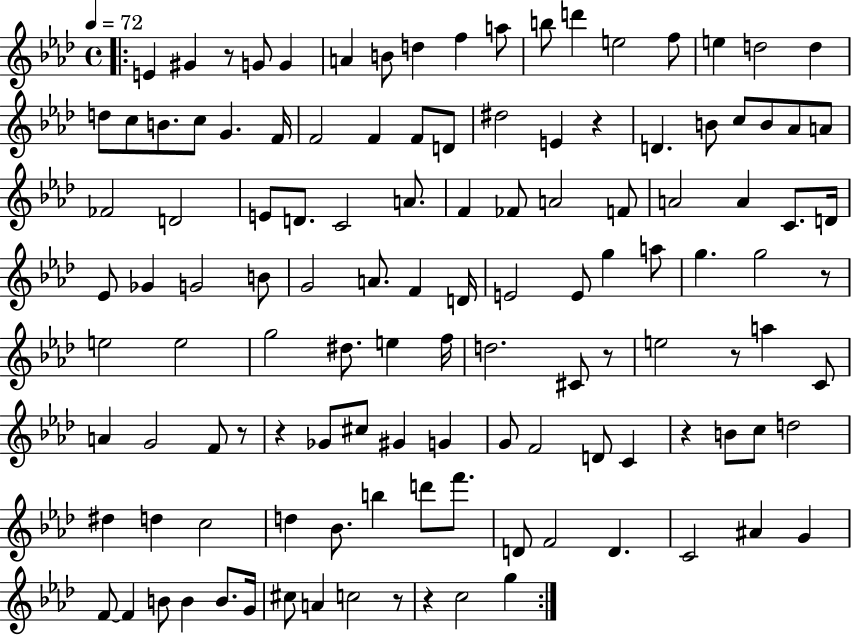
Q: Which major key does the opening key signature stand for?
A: Ab major